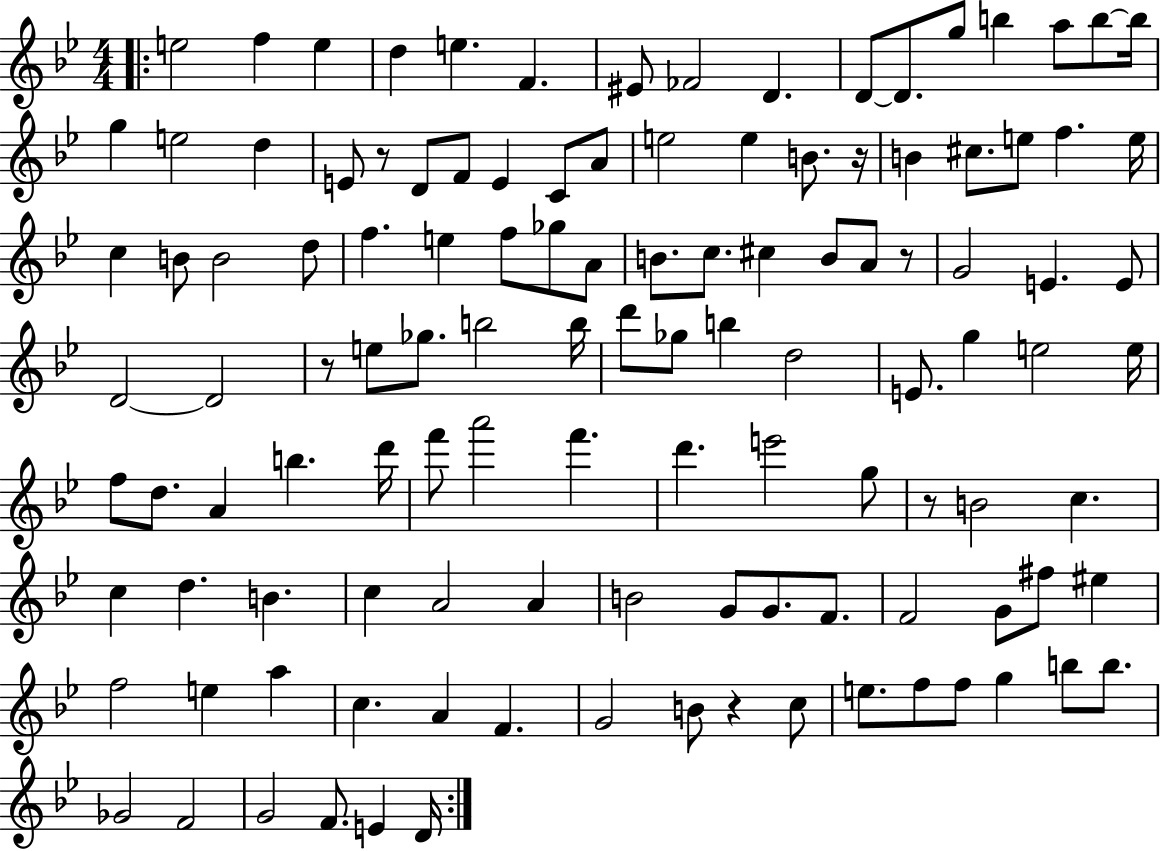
{
  \clef treble
  \numericTimeSignature
  \time 4/4
  \key bes \major
  \repeat volta 2 { \bar ".|:" e''2 f''4 e''4 | d''4 e''4. f'4. | eis'8 fes'2 d'4. | d'8~ d'8. g''8 b''4 a''8 b''8~ b''16 | \break g''4 e''2 d''4 | e'8 r8 d'8 f'8 e'4 c'8 a'8 | e''2 e''4 b'8. r16 | b'4 cis''8. e''8 f''4. e''16 | \break c''4 b'8 b'2 d''8 | f''4. e''4 f''8 ges''8 a'8 | b'8. c''8. cis''4 b'8 a'8 r8 | g'2 e'4. e'8 | \break d'2~ d'2 | r8 e''8 ges''8. b''2 b''16 | d'''8 ges''8 b''4 d''2 | e'8. g''4 e''2 e''16 | \break f''8 d''8. a'4 b''4. d'''16 | f'''8 a'''2 f'''4. | d'''4. e'''2 g''8 | r8 b'2 c''4. | \break c''4 d''4. b'4. | c''4 a'2 a'4 | b'2 g'8 g'8. f'8. | f'2 g'8 fis''8 eis''4 | \break f''2 e''4 a''4 | c''4. a'4 f'4. | g'2 b'8 r4 c''8 | e''8. f''8 f''8 g''4 b''8 b''8. | \break ges'2 f'2 | g'2 f'8. e'4 d'16 | }
}